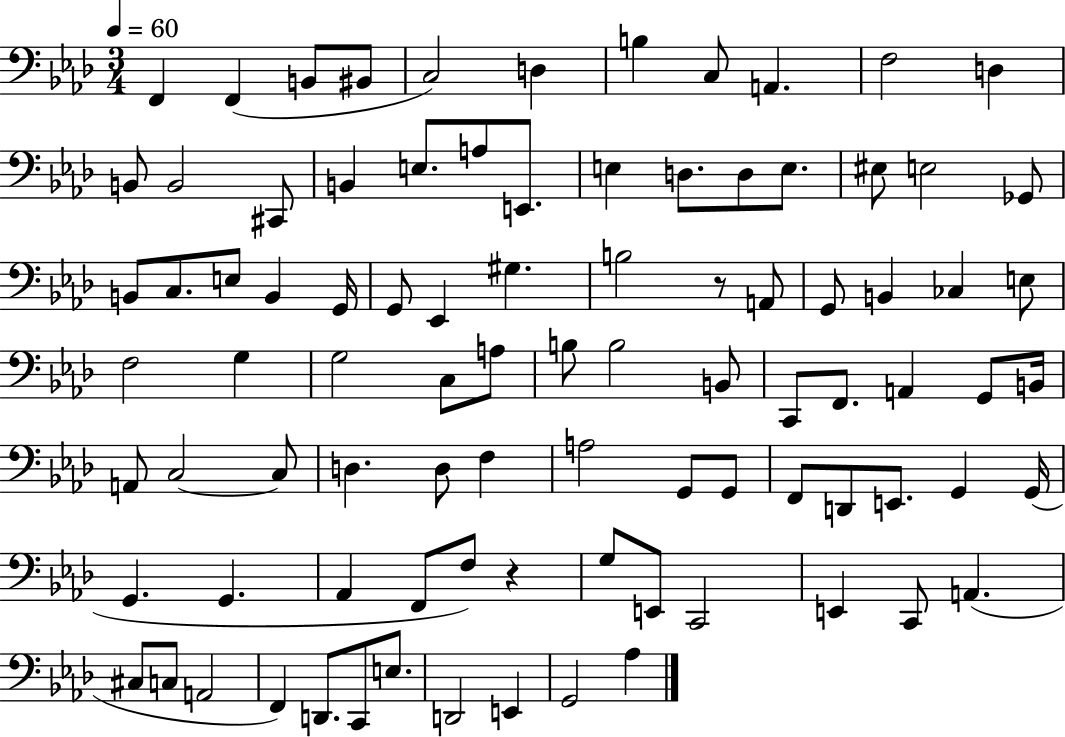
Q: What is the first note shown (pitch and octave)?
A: F2